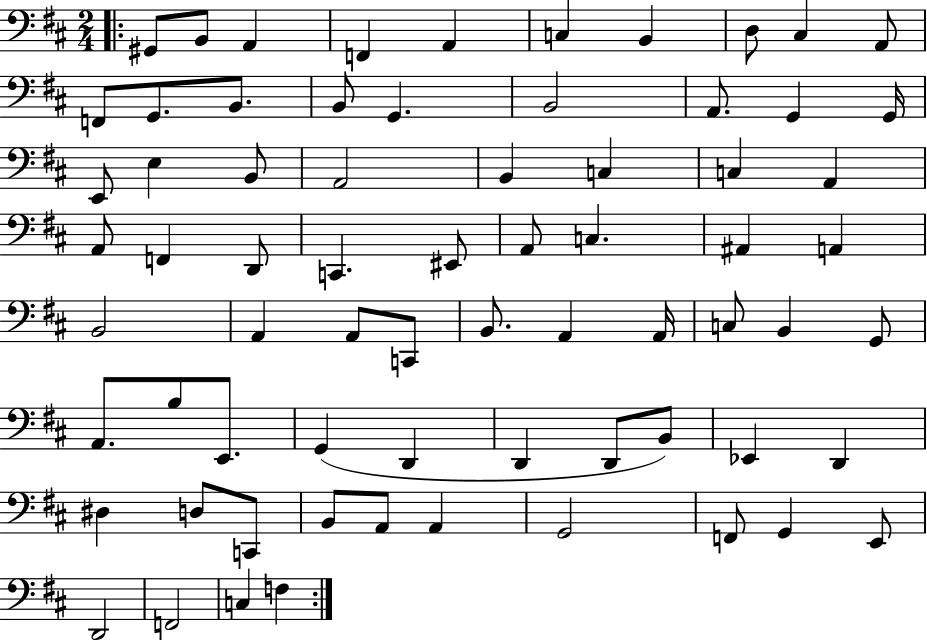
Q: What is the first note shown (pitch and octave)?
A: G#2